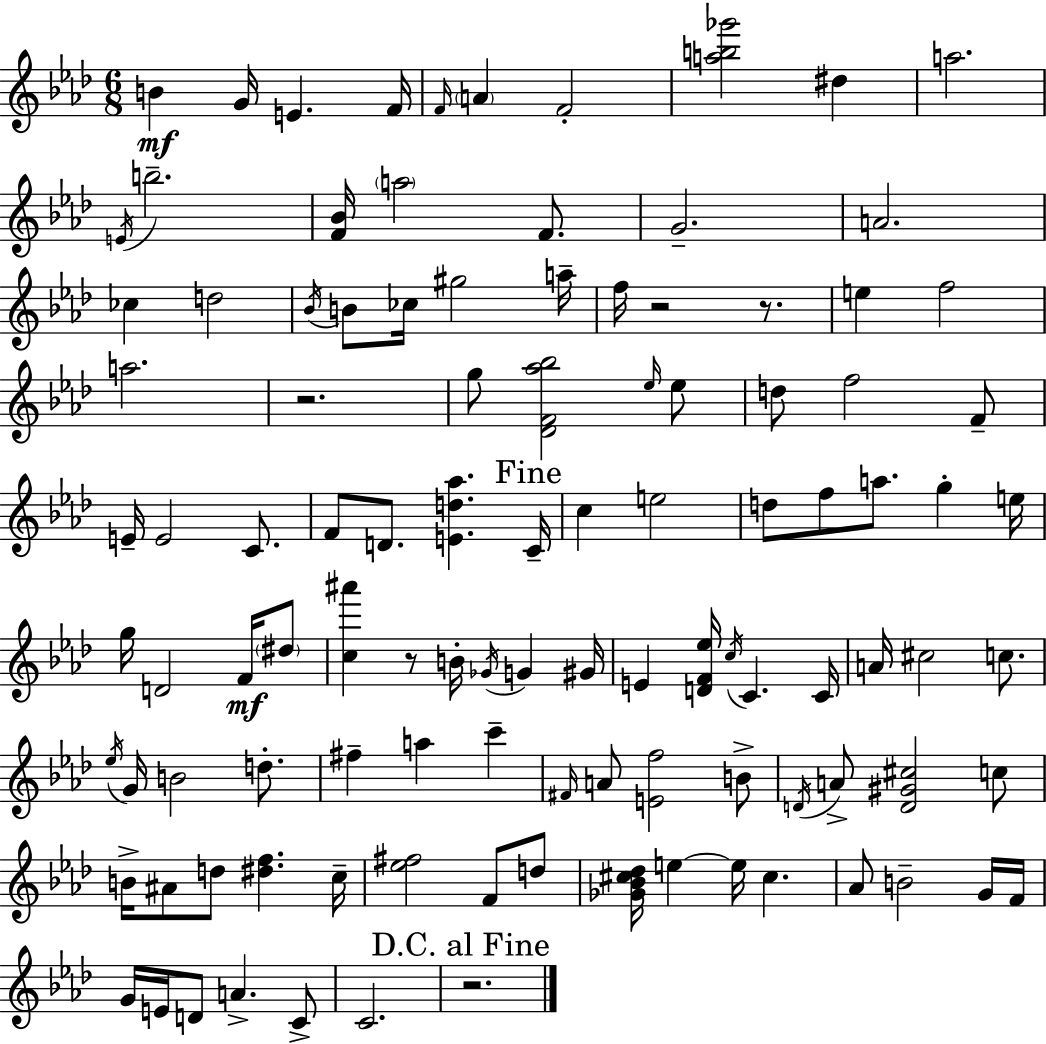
X:1
T:
M:6/8
L:1/8
K:Ab
!mf!=B2 G/2 =E3 F/2 | {F/2} =A2 .F4 | [=a=b_g']4 ^d2 | =a6 |
{/=E/2} !tenuto!=b6 | [FB]/2 =a4 F3/2 | !tenuto!G6 | =A6 |
_c2 =d4 | {/B/2} =B _c/2 ^g4 !tenuto!=a/2 | f/2 z4 z3/2 | =e2 f4 |
=a6 | z6 | g [DFab]4 {e/2} e | =d f4 !tenuto!F |
!tenuto!=E/2 =E4 C3/2 | F =D3/2 [=E=da]3 !tenuto!C/2 "^Fine"| c2 =e4 | =d f =a3/2 .g2 =e/2 |
g/2 =D4 !mf!F/2 ^d | [c^a']2 z .=B/2 {/_G/2} =G2 ^G/2 | =E2 [=DF_e]/2 {/c/2} C3 C/2 | =A/2 ^c4 =c3/2 |
{/e/2} G/2 =B4 .=d3/2 | !tenuto!^f2 =a2 !tenuto!c'2 | {^F/2} =A [=E=f]4 !accent!=B | {/=D/2} !accent!=A [=D^G^c]4 =c |
!accent!=B/2 ^A =d [^df]3 !tenuto!c/2 | [e^f]4 =F =d | [_GB^cd]/2 =e2- =e/2 ^c3 | A !tenuto!=B4 G/2 F/2 |
G/2 =E/2 =D !accent!=A3 !accent!C | C6 | z6 "^D.C. al Fine"|]